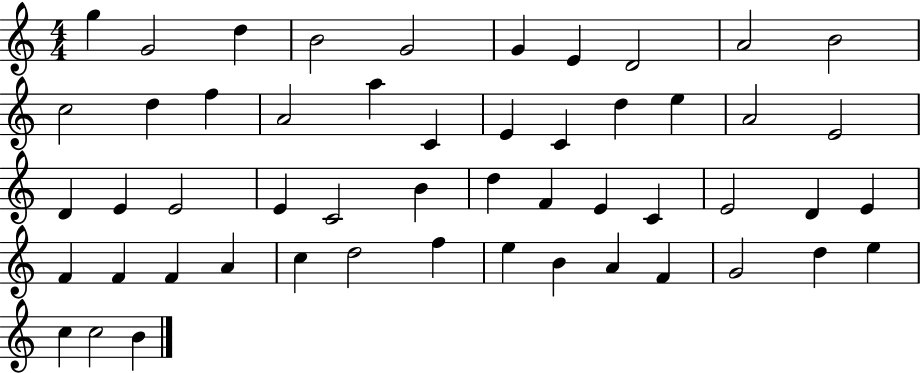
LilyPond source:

{
  \clef treble
  \numericTimeSignature
  \time 4/4
  \key c \major
  g''4 g'2 d''4 | b'2 g'2 | g'4 e'4 d'2 | a'2 b'2 | \break c''2 d''4 f''4 | a'2 a''4 c'4 | e'4 c'4 d''4 e''4 | a'2 e'2 | \break d'4 e'4 e'2 | e'4 c'2 b'4 | d''4 f'4 e'4 c'4 | e'2 d'4 e'4 | \break f'4 f'4 f'4 a'4 | c''4 d''2 f''4 | e''4 b'4 a'4 f'4 | g'2 d''4 e''4 | \break c''4 c''2 b'4 | \bar "|."
}